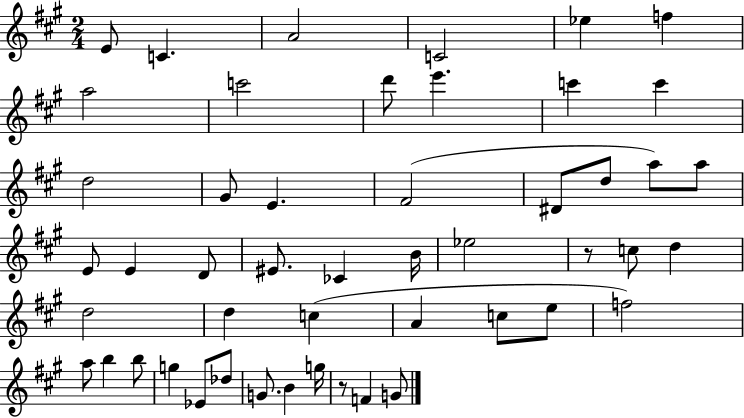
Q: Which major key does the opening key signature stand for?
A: A major